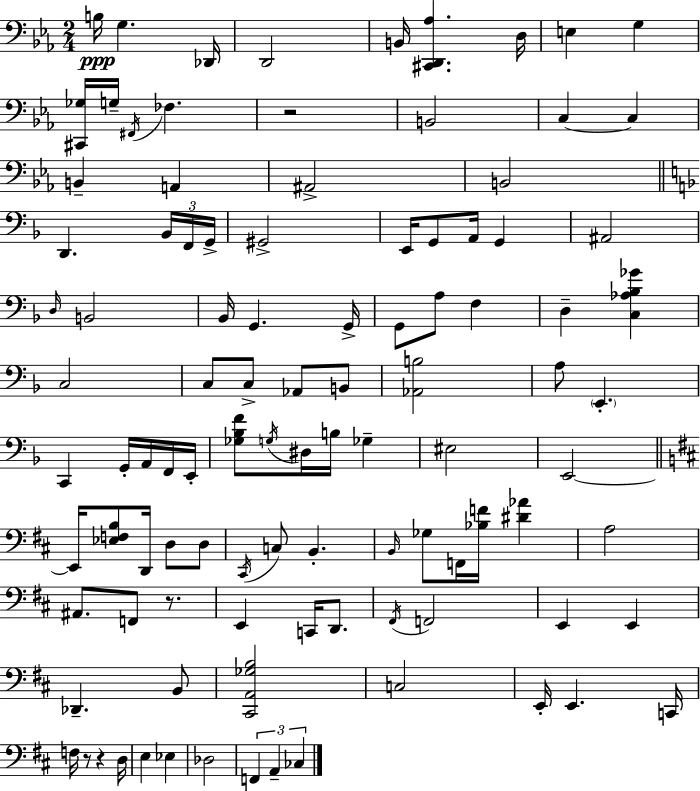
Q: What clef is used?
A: bass